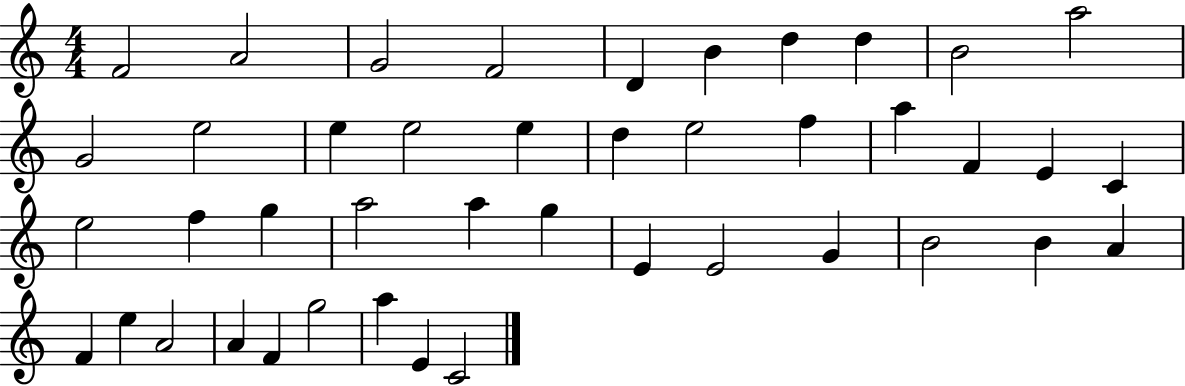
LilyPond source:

{
  \clef treble
  \numericTimeSignature
  \time 4/4
  \key c \major
  f'2 a'2 | g'2 f'2 | d'4 b'4 d''4 d''4 | b'2 a''2 | \break g'2 e''2 | e''4 e''2 e''4 | d''4 e''2 f''4 | a''4 f'4 e'4 c'4 | \break e''2 f''4 g''4 | a''2 a''4 g''4 | e'4 e'2 g'4 | b'2 b'4 a'4 | \break f'4 e''4 a'2 | a'4 f'4 g''2 | a''4 e'4 c'2 | \bar "|."
}